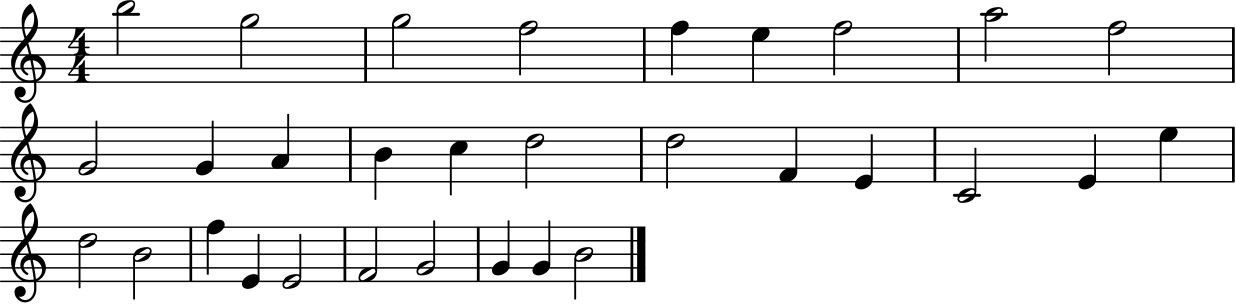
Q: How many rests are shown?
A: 0